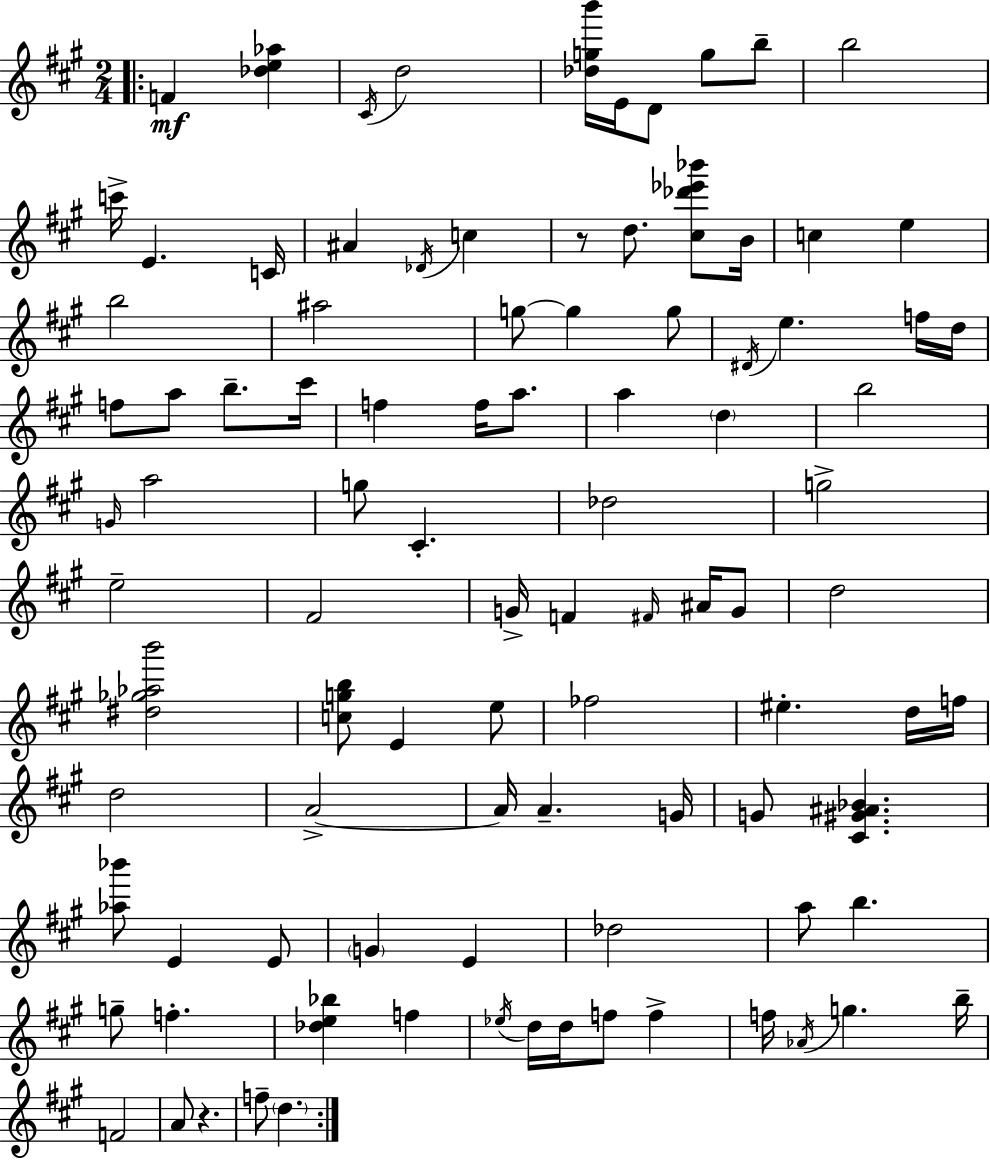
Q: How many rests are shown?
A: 2